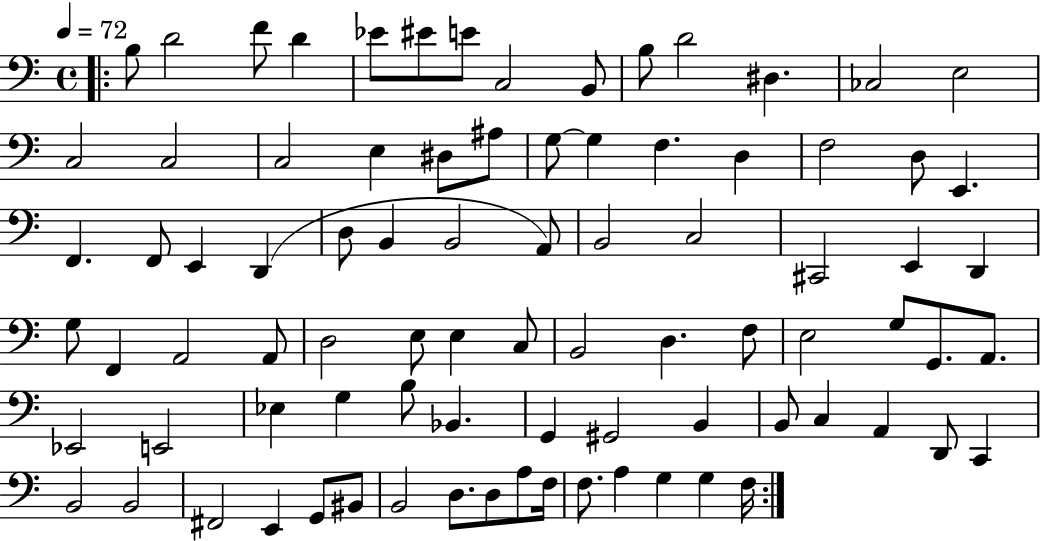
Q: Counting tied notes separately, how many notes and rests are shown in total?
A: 85